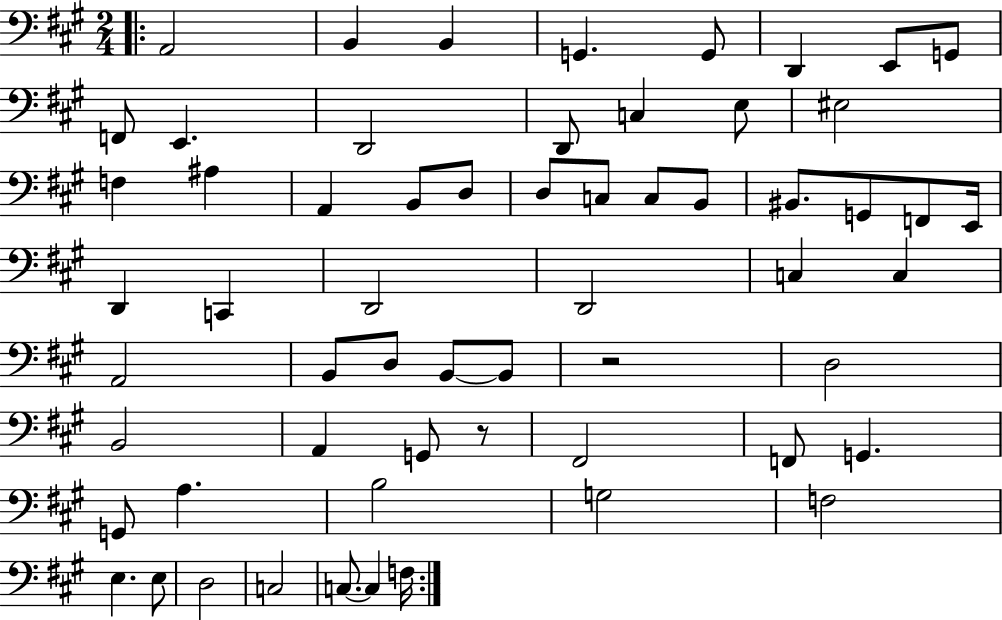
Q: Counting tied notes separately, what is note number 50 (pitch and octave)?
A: G3